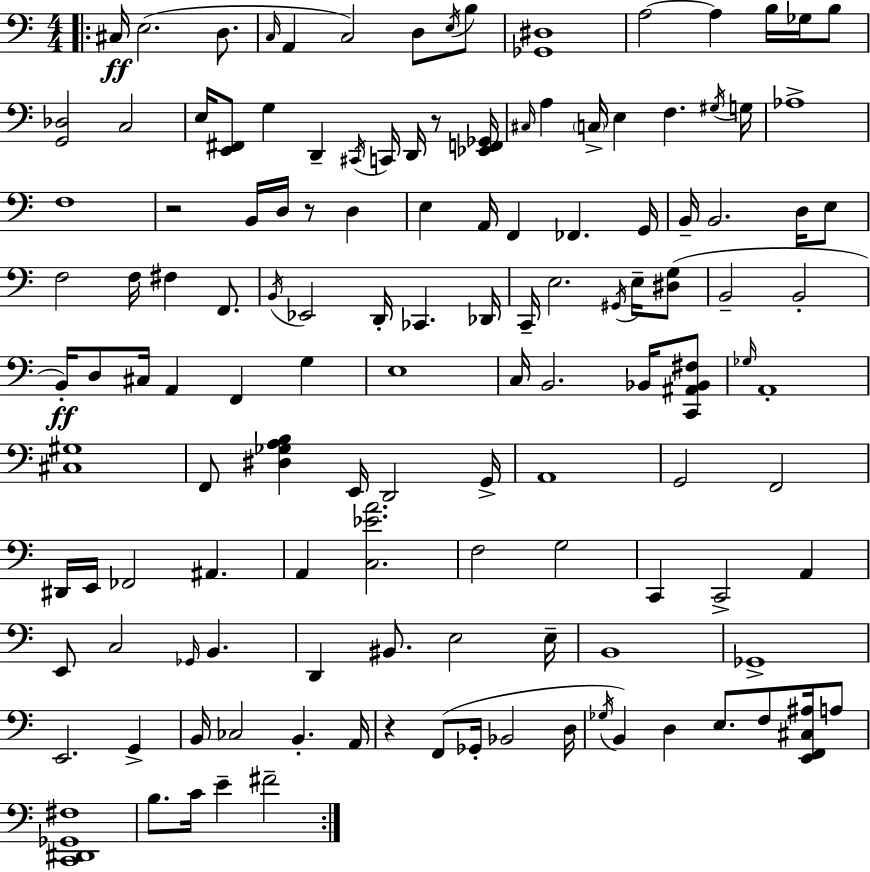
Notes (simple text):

C#3/s E3/h. D3/e. {C3/s} A2/q C3/h D3/e {E3/s} B3/e [Gb2,D#3]/w A3/h A3/q B3/s Gb3/s B3/e [G2,Db3]/h C3/h E3/s [E2,F#2]/e G3/q D2/q {C#2/s} C2/s D2/s R/e [Eb2,F2,Gb2]/s {C#3/s} A3/q C3/s E3/q F3/q. {G#3/s} G3/s Ab3/w F3/w R/h B2/s D3/s R/e D3/q E3/q A2/s F2/q Fb2/q. G2/s B2/s B2/h. D3/s E3/e F3/h F3/s F#3/q F2/e. {B2/s} Eb2/h D2/s Cb2/q. Db2/s C2/s E3/h. {G#2/s} E3/s [D#3,G3]/e B2/h B2/h B2/s D3/e C#3/s A2/q F2/q G3/q E3/w C3/s B2/h. Bb2/s [C2,A#2,Bb2,F#3]/e {Gb3/s} A2/w [C#3,G#3]/w F2/e [D#3,Gb3,A3,B3]/q E2/s D2/h G2/s A2/w G2/h F2/h D#2/s E2/s Fb2/h A#2/q. A2/q [C3,Eb4,A4]/h. F3/h G3/h C2/q C2/h A2/q E2/e C3/h {Gb2/s} B2/q. D2/q B#2/e. E3/h E3/s B2/w Gb2/w E2/h. G2/q B2/s Cb3/h B2/q. A2/s R/q F2/e Gb2/s Bb2/h D3/s {Gb3/s} B2/q D3/q E3/e. F3/e [E2,F2,C#3,A#3]/s A3/e [C2,D#2,Gb2,F#3]/w B3/e. C4/s E4/q F#4/h